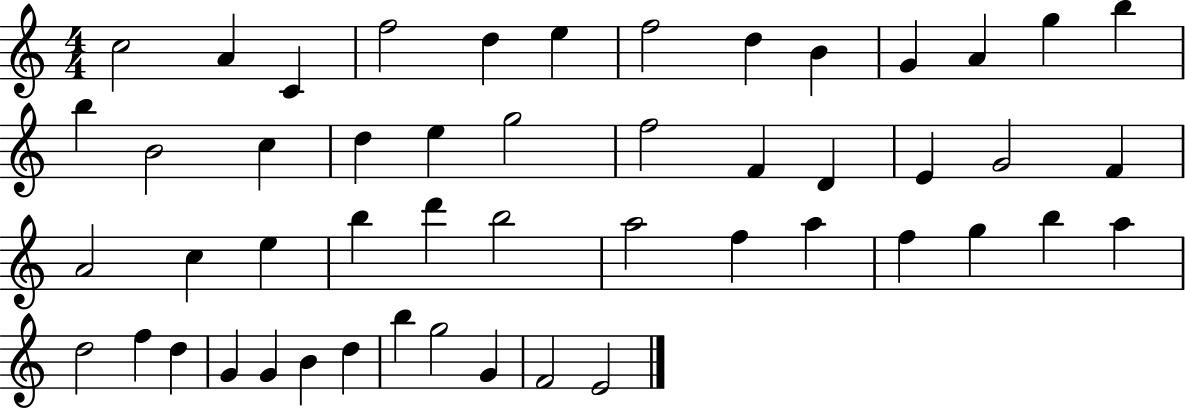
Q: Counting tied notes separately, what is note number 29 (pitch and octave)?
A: B5